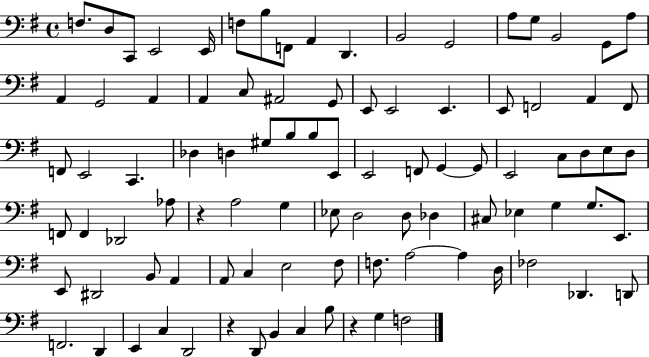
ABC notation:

X:1
T:
M:C
L:1/8
K:G clef=bass
=F,3/2 D, C,, E,,4 E,,/2 | =F, B, =F,, A,,2 D,,3 | B,,4 G,,4 | A, G, B,,4 G,, A, |
A,,2 G,,4 A,,2 | A,,2 C, ^A,,4 G,, | E,, E,,4 E,,3 | E,, =F,,4 A,,2 =F,, |
=F,, E,,4 C,,3 | _D,2 =D,2 ^G, B, B, E,, | E,,4 =F,, G,,2- G,, | E,,4 C, D, E, D, |
=F,, =F,,2 _D,,4 _A, | z2 A,4 G,2 | _E, D,4 D, _D,2 | ^C, _E,2 G,2 G,3/2 =E,,3/2 |
E,, ^D,,4 B,, A,,2 | A,, C,2 E,4 F, | =F,3/2 A,4- A,2 D,/2 | _F,4 _D,,3 =D,, |
=F,,6 D,,2 | E,,2 C,2 D,,4 | z2 D,, B,,2 C,2 B, | z2 G,2 =F,4 |]